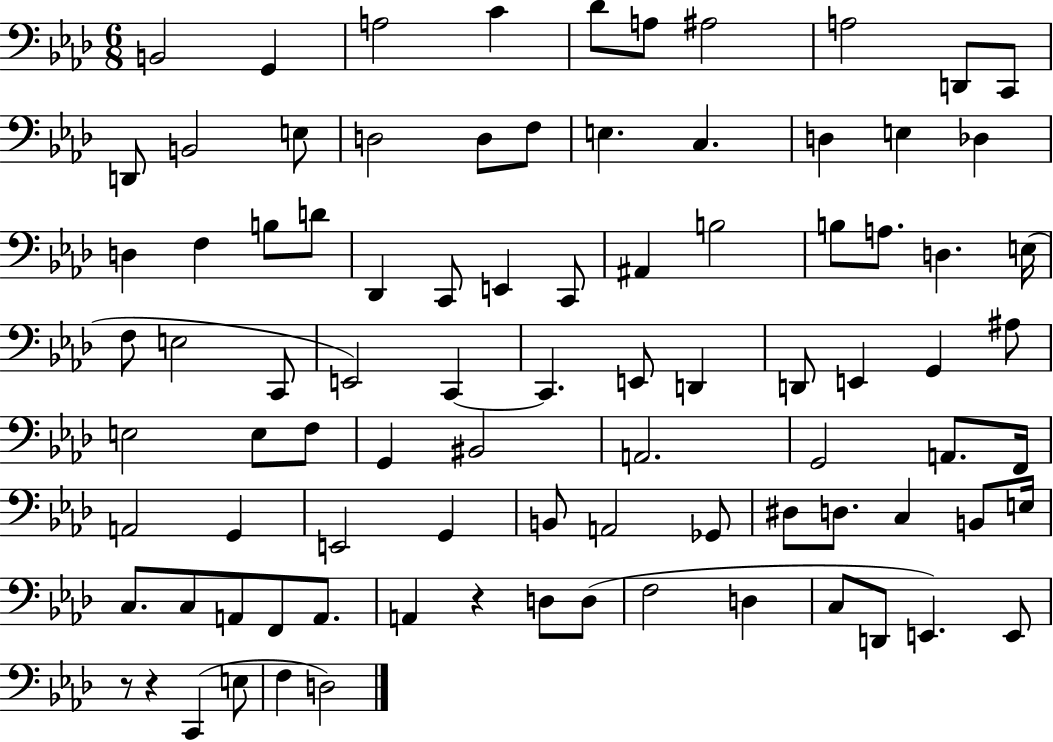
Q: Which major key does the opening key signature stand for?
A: Ab major